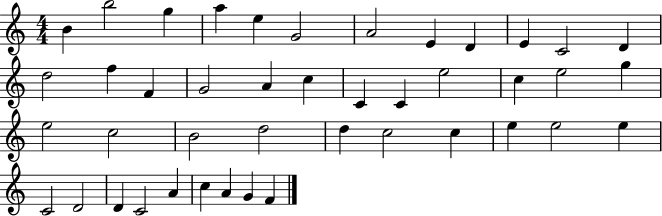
{
  \clef treble
  \numericTimeSignature
  \time 4/4
  \key c \major
  b'4 b''2 g''4 | a''4 e''4 g'2 | a'2 e'4 d'4 | e'4 c'2 d'4 | \break d''2 f''4 f'4 | g'2 a'4 c''4 | c'4 c'4 e''2 | c''4 e''2 g''4 | \break e''2 c''2 | b'2 d''2 | d''4 c''2 c''4 | e''4 e''2 e''4 | \break c'2 d'2 | d'4 c'2 a'4 | c''4 a'4 g'4 f'4 | \bar "|."
}